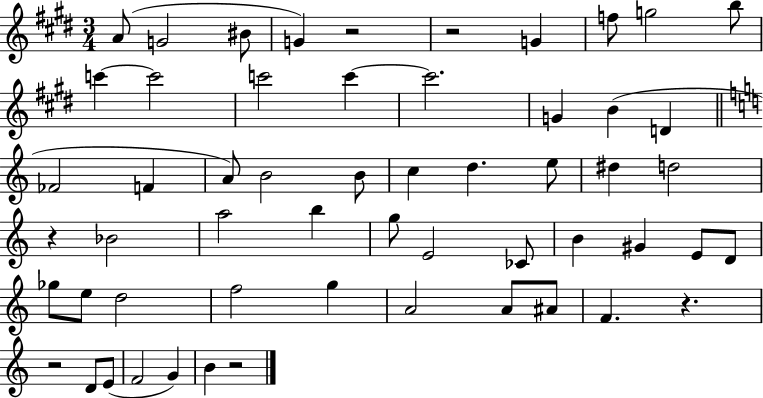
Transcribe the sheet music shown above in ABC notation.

X:1
T:
M:3/4
L:1/8
K:E
(A =G4 ^B | =G2) z4 | z4 =G2 | =f =g4 b |
=c'2- =c'4 | =c'4 =c'2- | =c'6 | =G2 (B2 =D2 ||
K:C
_F4 =F2 | A) B4 B | c2 d3 e | ^d2 =d4 |
z2 _B4 | a4 b2 | g E4 _C | B2 ^G2 E D |
_g e d4 | f4 g2 | A4 A ^A | F3 z3 |
z4 D (E | F4 G2) | B2 z4 |]